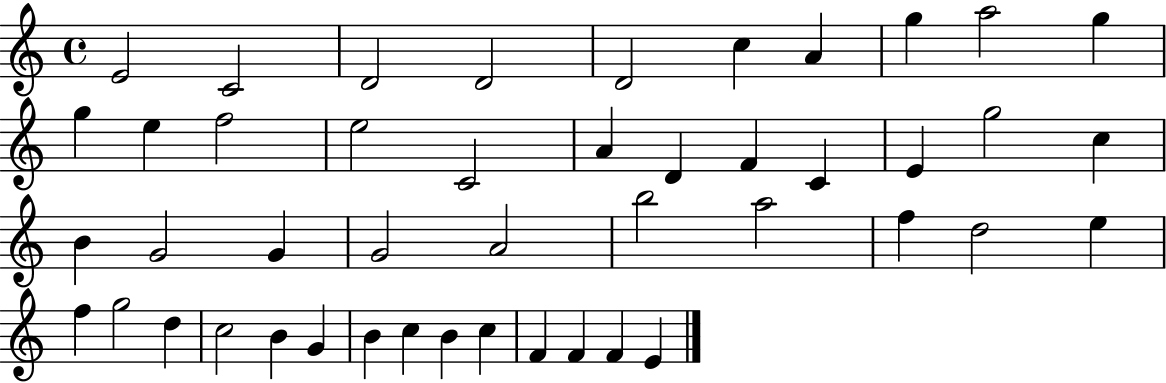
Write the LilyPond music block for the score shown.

{
  \clef treble
  \time 4/4
  \defaultTimeSignature
  \key c \major
  e'2 c'2 | d'2 d'2 | d'2 c''4 a'4 | g''4 a''2 g''4 | \break g''4 e''4 f''2 | e''2 c'2 | a'4 d'4 f'4 c'4 | e'4 g''2 c''4 | \break b'4 g'2 g'4 | g'2 a'2 | b''2 a''2 | f''4 d''2 e''4 | \break f''4 g''2 d''4 | c''2 b'4 g'4 | b'4 c''4 b'4 c''4 | f'4 f'4 f'4 e'4 | \break \bar "|."
}